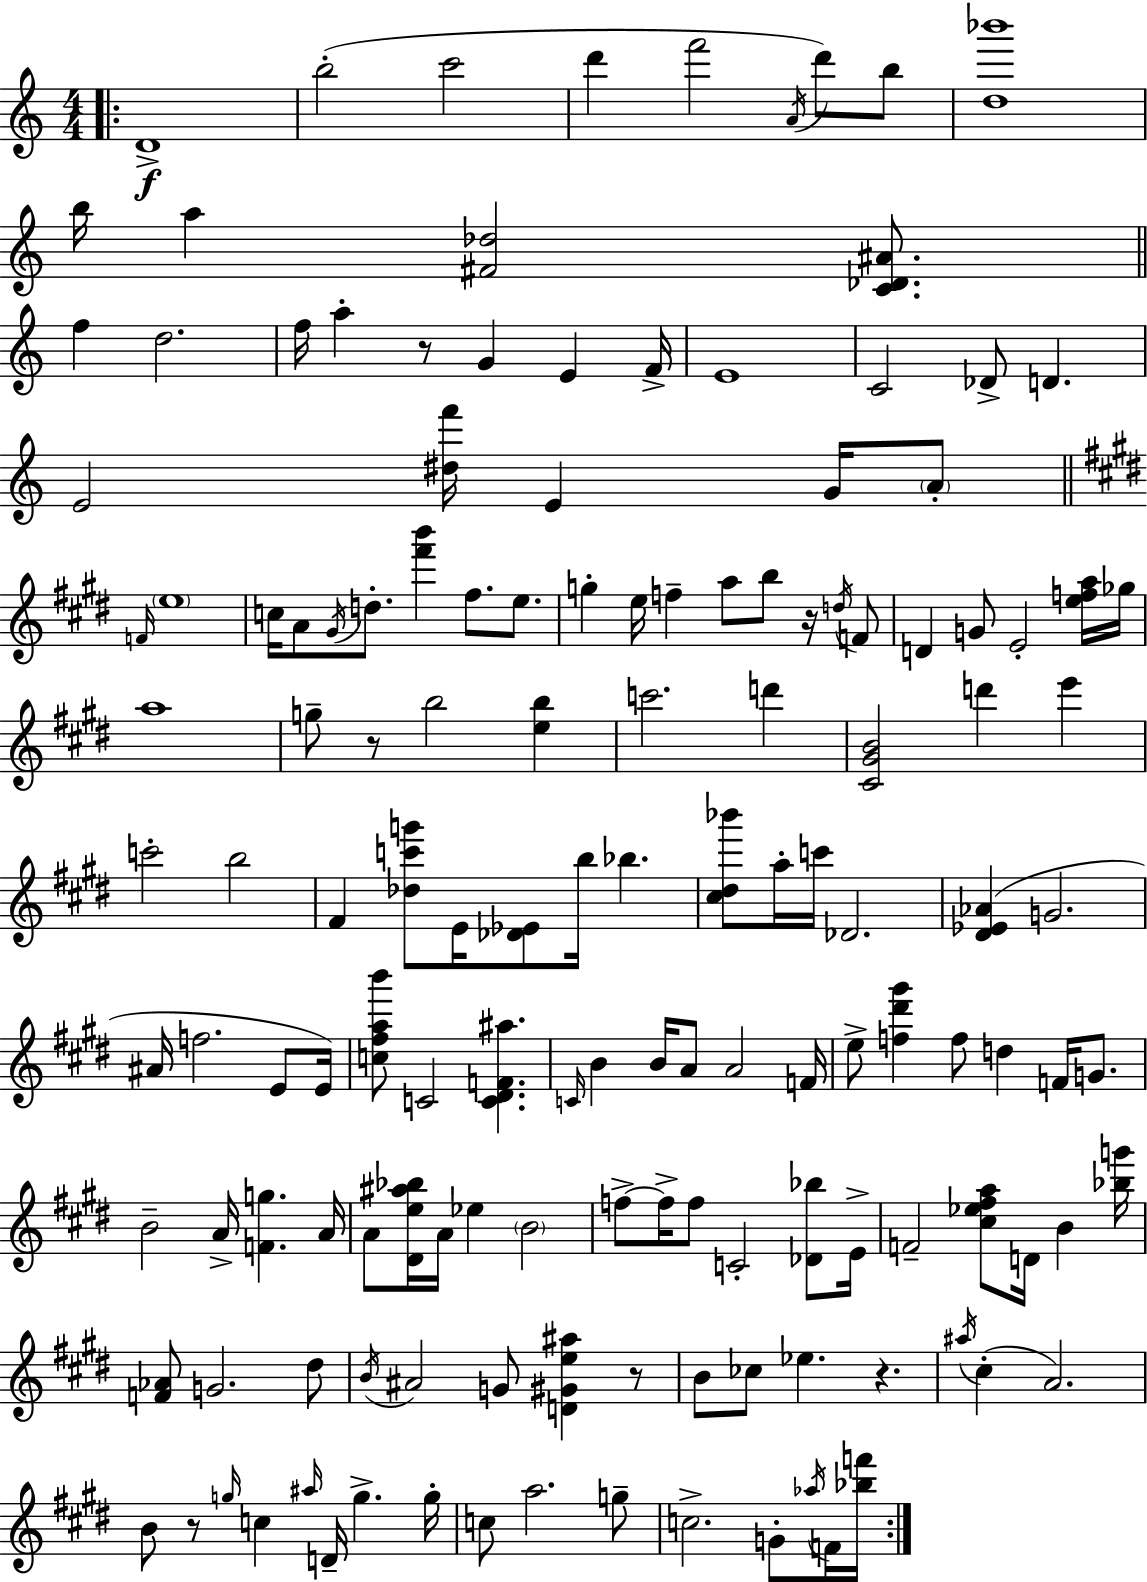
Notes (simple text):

D4/w B5/h C6/h D6/q F6/h {A4/s} D6/e B5/e [D5,Bb6]/w B5/s A5/q [F#4,Db5]/h [C4,Db4,A#4]/e. F5/q D5/h. F5/s A5/q R/e G4/q E4/q F4/s E4/w C4/h Db4/e D4/q. E4/h [D#5,F6]/s E4/q G4/s A4/e {F4/s} E5/w C5/s A4/e {G#4/s} D5/e. [F#6,B6]/q F#5/e. E5/e. G5/q E5/s F5/q A5/e B5/e R/s {D5/s} F4/e D4/q G4/e E4/h [E5,F5,A5]/s Gb5/s A5/w G5/e R/e B5/h [E5,B5]/q C6/h. D6/q [C#4,G#4,B4]/h D6/q E6/q C6/h B5/h F#4/q [Db5,C6,G6]/e E4/s [Db4,Eb4]/e B5/s Bb5/q. [C#5,D#5,Bb6]/e A5/s C6/s Db4/h. [D#4,Eb4,Ab4]/q G4/h. A#4/s F5/h. E4/e E4/s [C5,F#5,A5,B6]/e C4/h [C4,D#4,F4,A#5]/q. {C4/s} B4/q B4/s A4/e A4/h F4/s E5/e [F5,D#6,G#6]/q F5/e D5/q F4/s G4/e. B4/h A4/s [F4,G5]/q. A4/s A4/e [D#4,E5,A#5,Bb5]/s A4/s Eb5/q B4/h F5/e F5/s F5/e C4/h [Db4,Bb5]/e E4/s F4/h [C#5,Eb5,F#5,A5]/e D4/s B4/q [Bb5,G6]/s [F4,Ab4]/e G4/h. D#5/e {B4/s} A#4/h G4/e [D4,G#4,E5,A#5]/q R/e B4/e Cb5/e Eb5/q. R/q. {A#5/s} C#5/q A4/h. B4/e R/e {G5/s} C5/q {A#5/s} D4/s G5/q. G5/s C5/e A5/h. G5/e C5/h. G4/e {Ab5/s} F4/s [Bb5,F6]/s